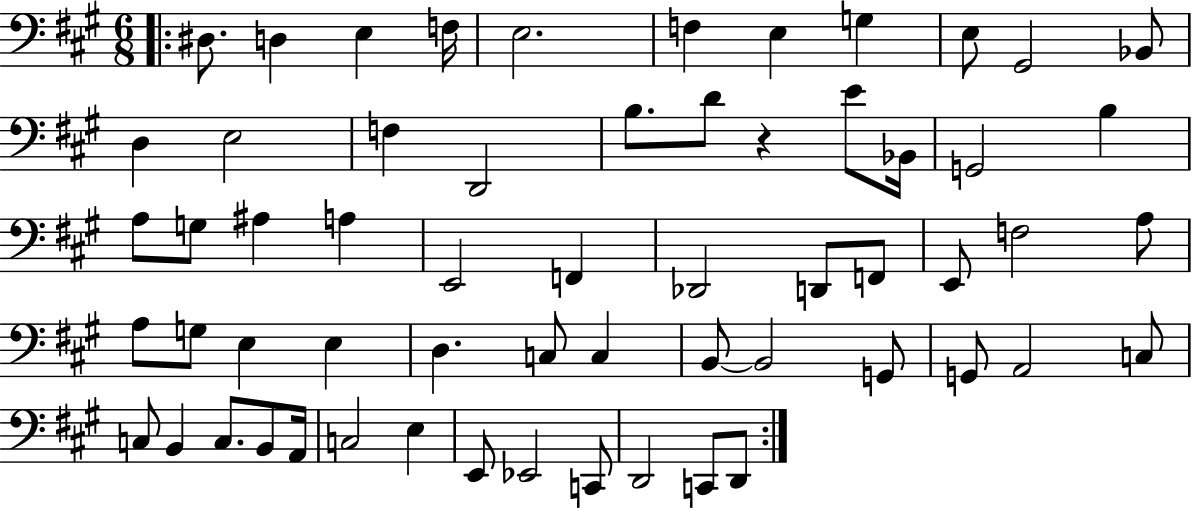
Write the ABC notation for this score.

X:1
T:
M:6/8
L:1/8
K:A clef=bass
|: ^D,3/2 =D,2 E,2 =F,/2 | E,6 | =F,2 E,2 =G,2 | E, G,,4 _B,, |
D,2 E,4 | =F,2 D,,4 | B,3/2 D z2 E _B,,/2 | =G,,4 B,2 |
A, =G, ^A,2 =A,2 | E,,4 =F,,2 | _D,,4 =D,, =F,, | E,, =F,4 A, |
A, =G, E,2 E,2 | D,3 =C, =C,2 | B,,- B,,4 =G,, | =G,, A,,4 =C, |
=C, B,,2 =C,3/2 B,, A,,/2 | =C,4 E,2 | E,, _E,,4 =C,, | D,,4 =C,, D,, :|